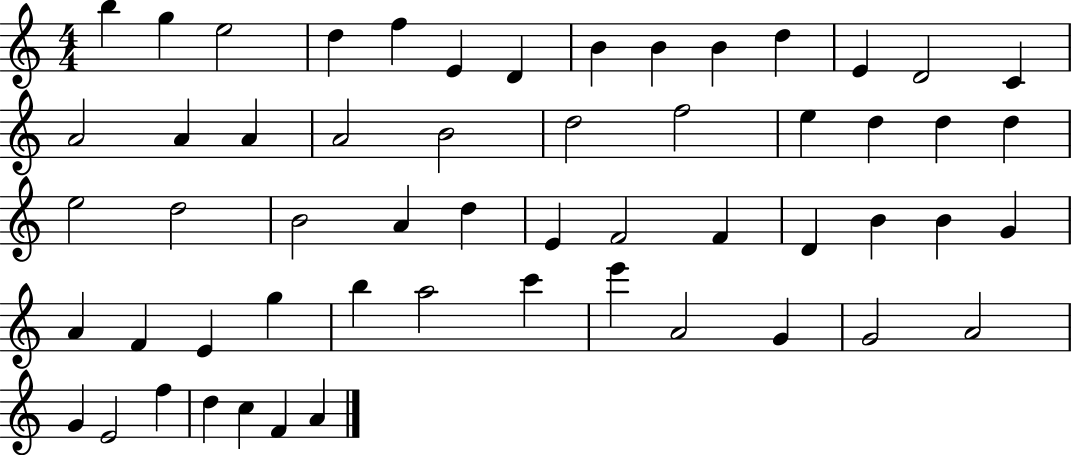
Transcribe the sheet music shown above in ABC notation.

X:1
T:
M:4/4
L:1/8
K:C
b2 g2 e4 | d2 f2 E2 D2 | B2 B2 B2 d2 | E2 D4 C2 |
A4 A2 A2 | A4 B4 | d4 f4 | e2 d2 d2 d2 |
e4 d4 | B4 A2 d2 | E2 F4 F2 | D2 B2 B2 G2 |
A2 F2 E2 g2 | b2 a4 c'2 | e'2 A4 G2 | G4 A4 |
G2 E4 f2 | d2 c2 F2 A2 |]